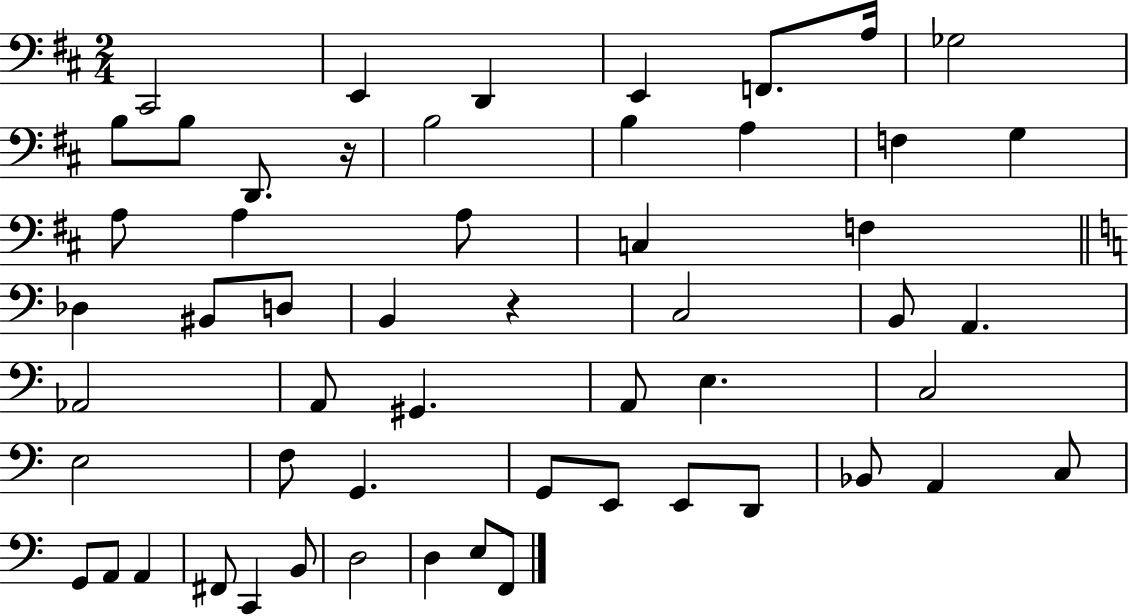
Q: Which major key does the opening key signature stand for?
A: D major